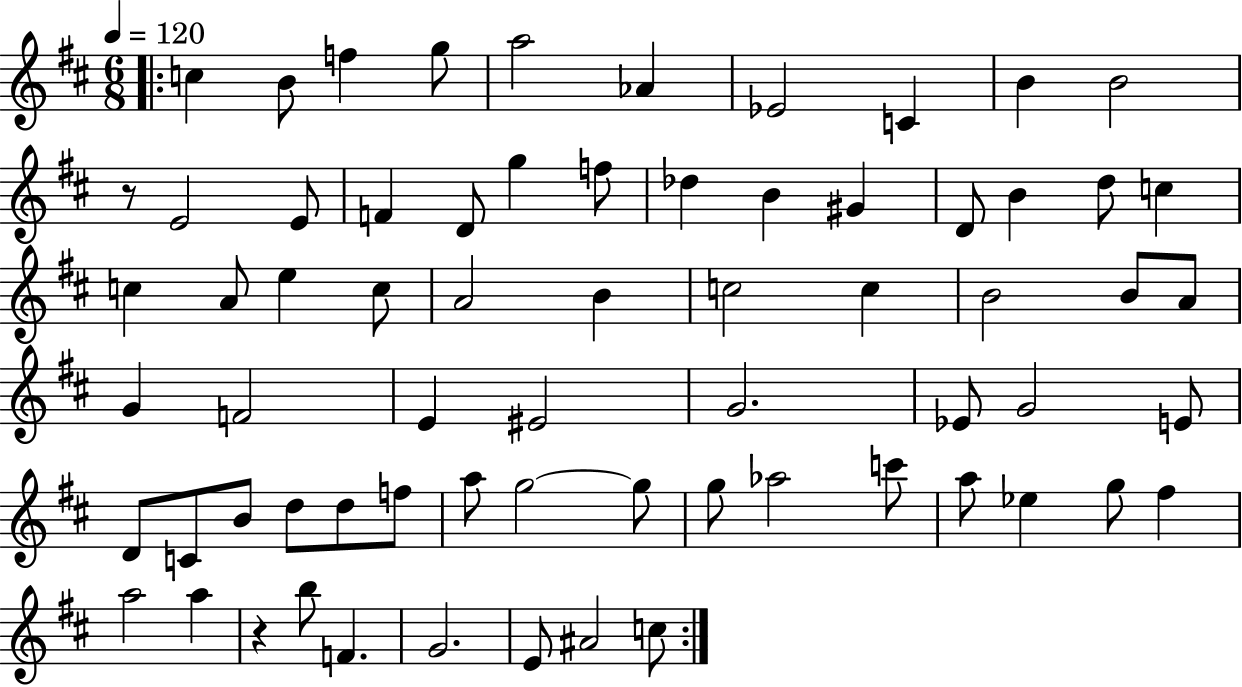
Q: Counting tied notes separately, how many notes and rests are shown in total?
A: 68